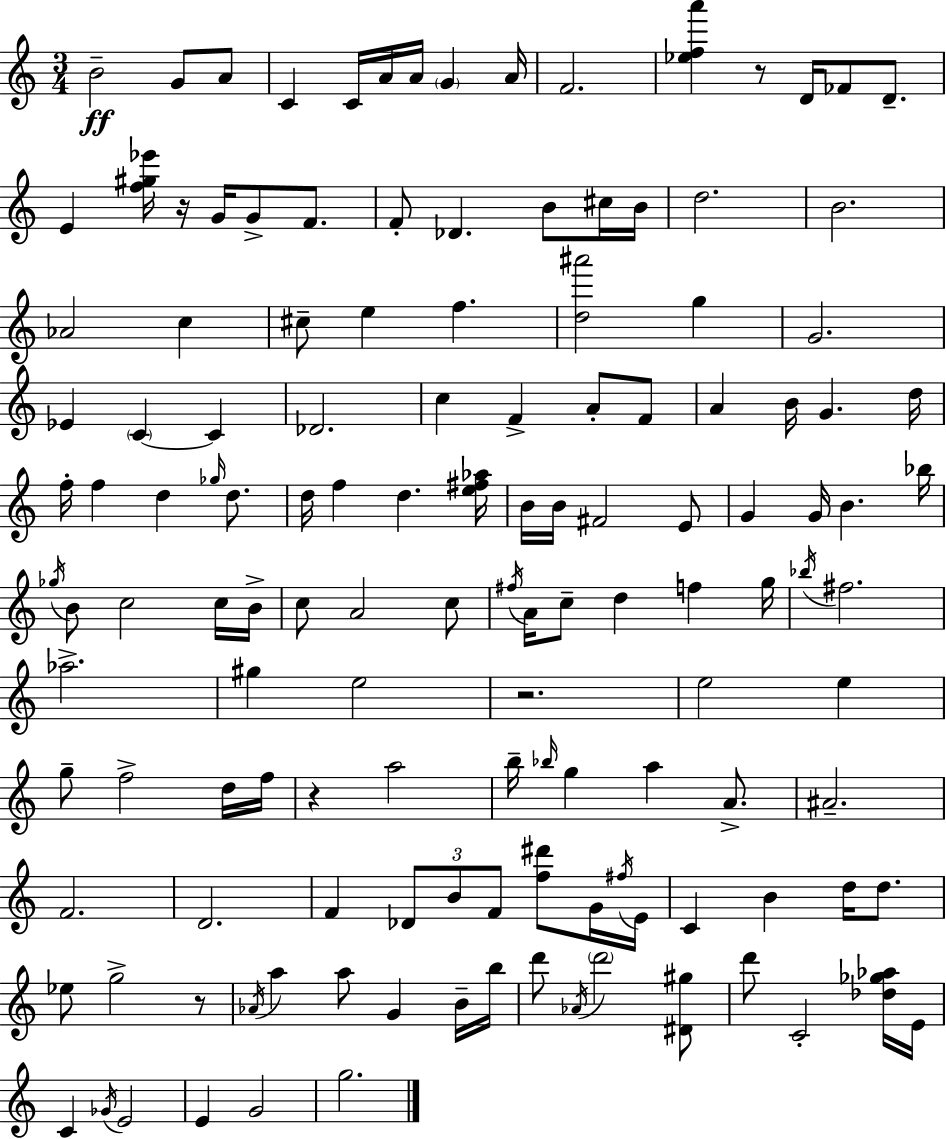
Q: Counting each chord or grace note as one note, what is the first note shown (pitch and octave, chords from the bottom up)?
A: B4